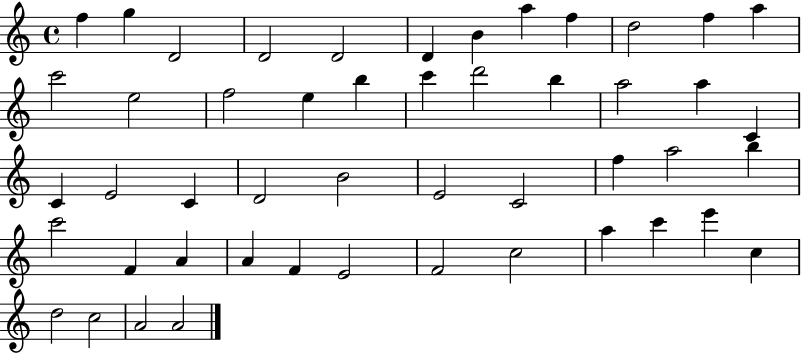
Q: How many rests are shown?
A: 0